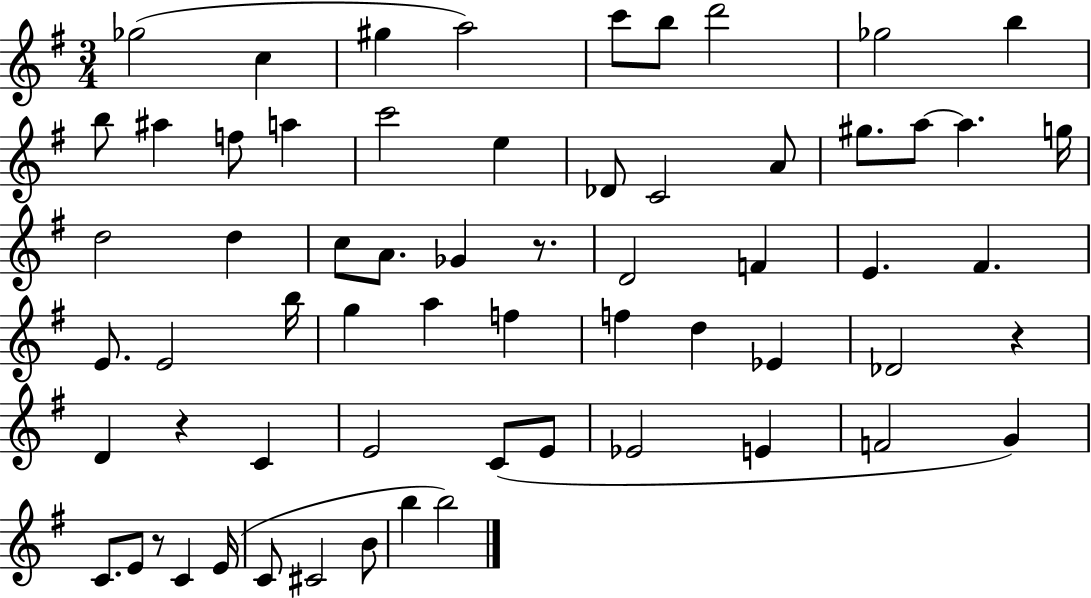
X:1
T:
M:3/4
L:1/8
K:G
(_g4 c2 | ^g2 a4) | c' b d'4 | _g4 b2 |
b ^a2 =f =a2 | c'4 e2 | _D C4 A | ^g3/2 a- a3 =g/2 |
d4 d2 | c A3/2 _G2 z3/2 | D4 =F2 | E3 F3 |
E3/2 E4 b/2 | g2 a2 =f2 | =f2 d2 _E2 | _D4 z2 |
D2 z2 C2 | E4 (C E | _E4 =E2 | =F4 G2) |
C3/2 E z C2 (E/2 | C ^C4 B | b2 b4) |]